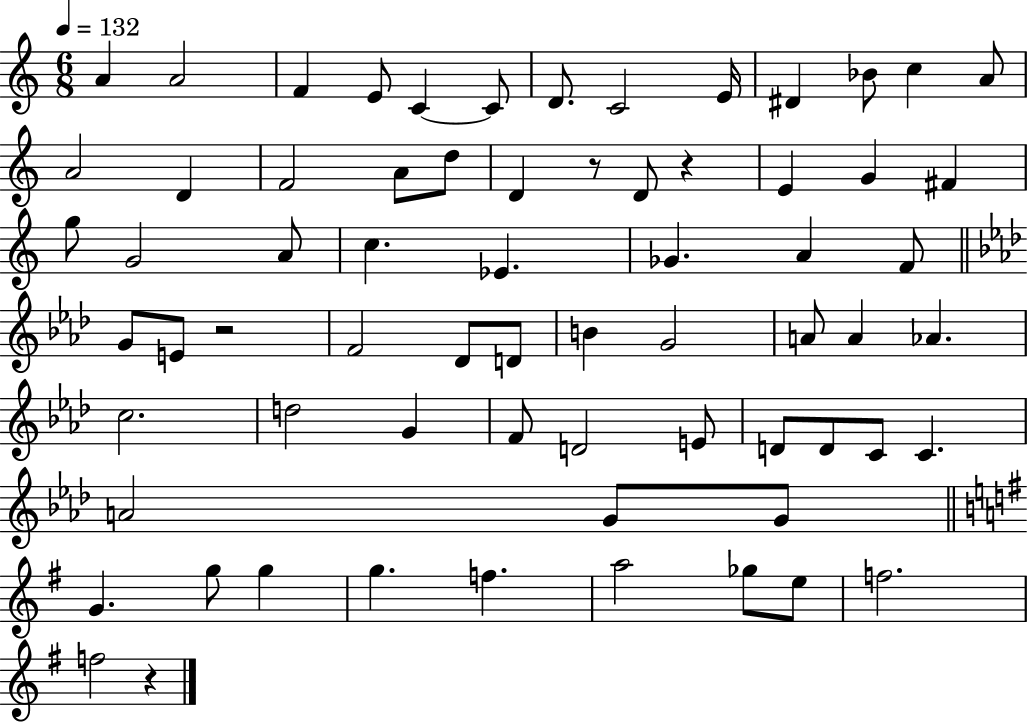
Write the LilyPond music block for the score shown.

{
  \clef treble
  \numericTimeSignature
  \time 6/8
  \key c \major
  \tempo 4 = 132
  a'4 a'2 | f'4 e'8 c'4~ c'8 | d'8. c'2 e'16 | dis'4 bes'8 c''4 a'8 | \break a'2 d'4 | f'2 a'8 d''8 | d'4 r8 d'8 r4 | e'4 g'4 fis'4 | \break g''8 g'2 a'8 | c''4. ees'4. | ges'4. a'4 f'8 | \bar "||" \break \key f \minor g'8 e'8 r2 | f'2 des'8 d'8 | b'4 g'2 | a'8 a'4 aes'4. | \break c''2. | d''2 g'4 | f'8 d'2 e'8 | d'8 d'8 c'8 c'4. | \break a'2 g'8 g'8 | \bar "||" \break \key e \minor g'4. g''8 g''4 | g''4. f''4. | a''2 ges''8 e''8 | f''2. | \break f''2 r4 | \bar "|."
}